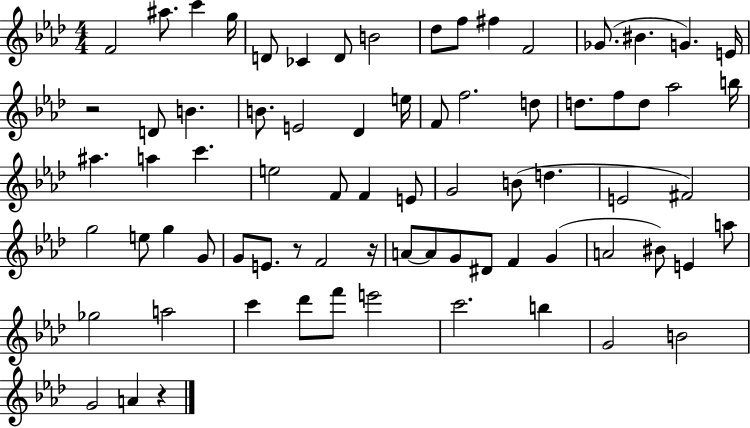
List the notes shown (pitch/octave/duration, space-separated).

F4/h A#5/e. C6/q G5/s D4/e Cb4/q D4/e B4/h Db5/e F5/e F#5/q F4/h Gb4/e. B#4/q. G4/q. E4/s R/h D4/e B4/q. B4/e. E4/h Db4/q E5/s F4/e F5/h. D5/e D5/e. F5/e D5/e Ab5/h B5/s A#5/q. A5/q C6/q. E5/h F4/e F4/q E4/e G4/h B4/e D5/q. E4/h F#4/h G5/h E5/e G5/q G4/e G4/e E4/e. R/e F4/h R/s A4/e A4/e G4/e D#4/e F4/q G4/q A4/h B#4/e E4/q A5/e Gb5/h A5/h C6/q Db6/e F6/e E6/h C6/h. B5/q G4/h B4/h G4/h A4/q R/q